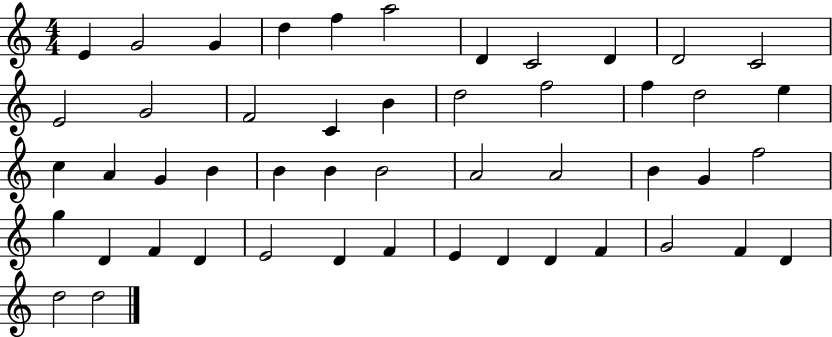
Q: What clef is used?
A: treble